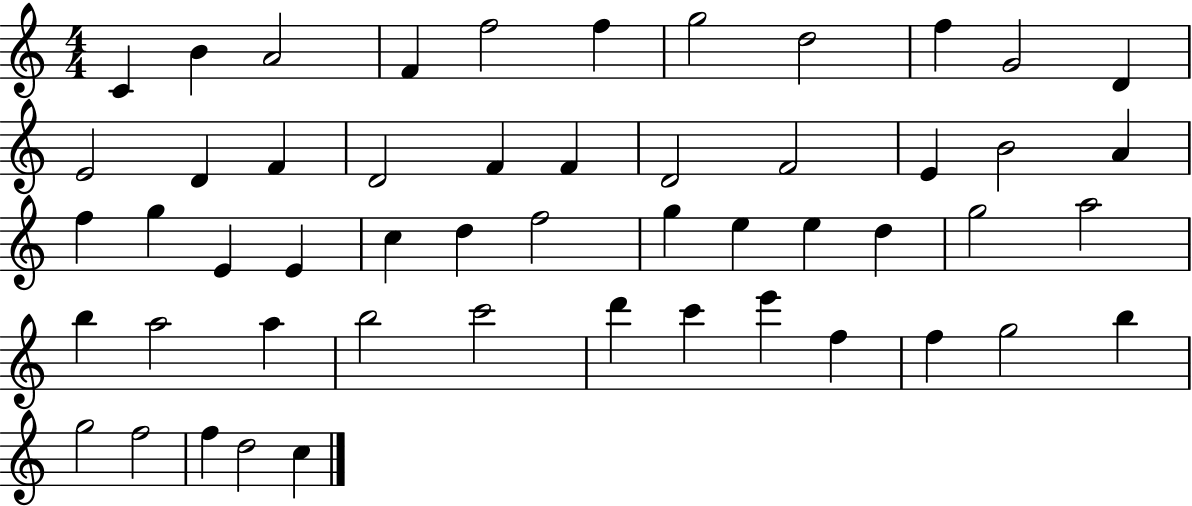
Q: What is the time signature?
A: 4/4